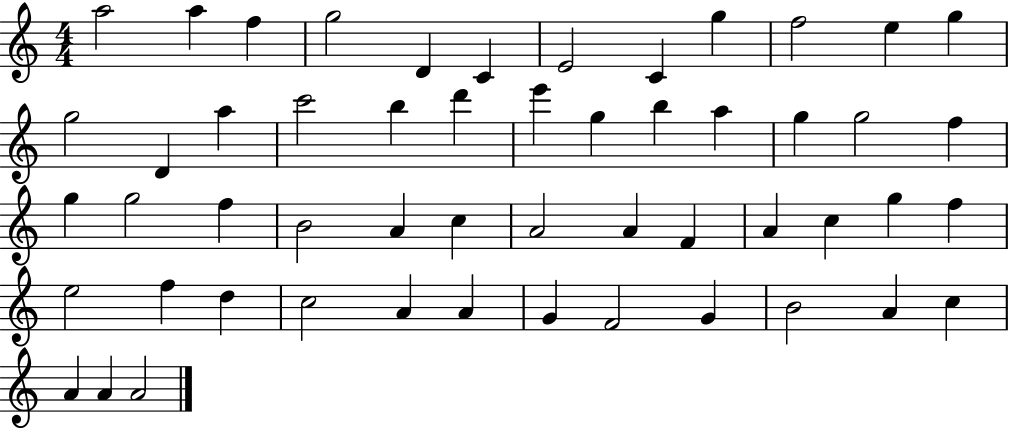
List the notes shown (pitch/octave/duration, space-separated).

A5/h A5/q F5/q G5/h D4/q C4/q E4/h C4/q G5/q F5/h E5/q G5/q G5/h D4/q A5/q C6/h B5/q D6/q E6/q G5/q B5/q A5/q G5/q G5/h F5/q G5/q G5/h F5/q B4/h A4/q C5/q A4/h A4/q F4/q A4/q C5/q G5/q F5/q E5/h F5/q D5/q C5/h A4/q A4/q G4/q F4/h G4/q B4/h A4/q C5/q A4/q A4/q A4/h